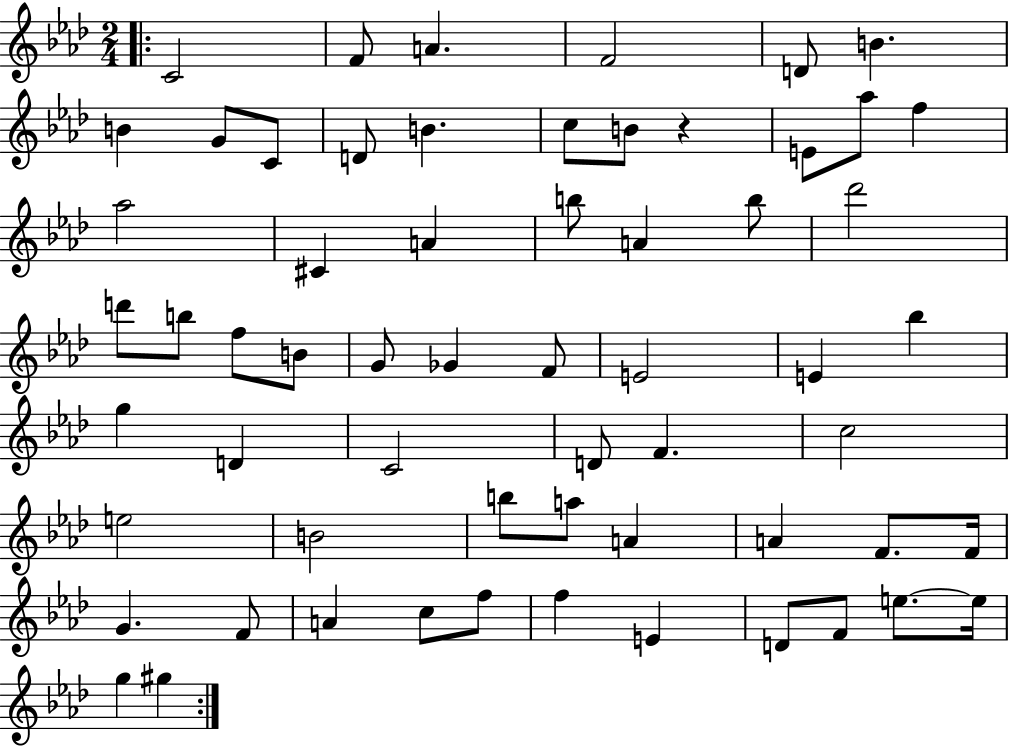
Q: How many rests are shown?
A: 1